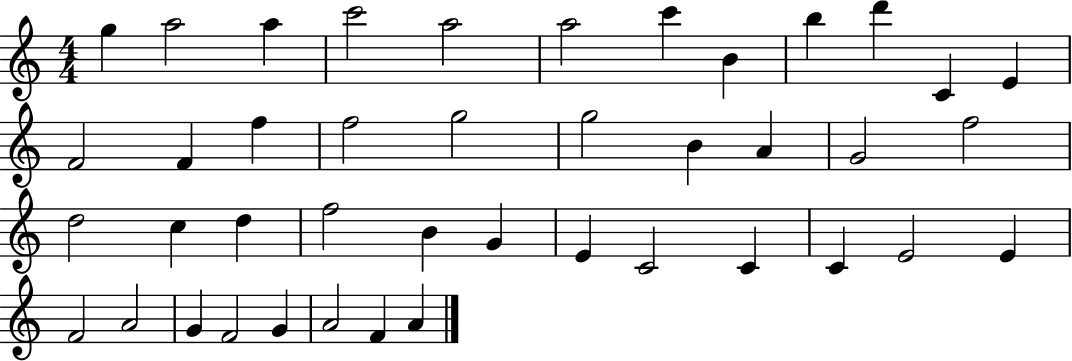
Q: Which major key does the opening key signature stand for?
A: C major